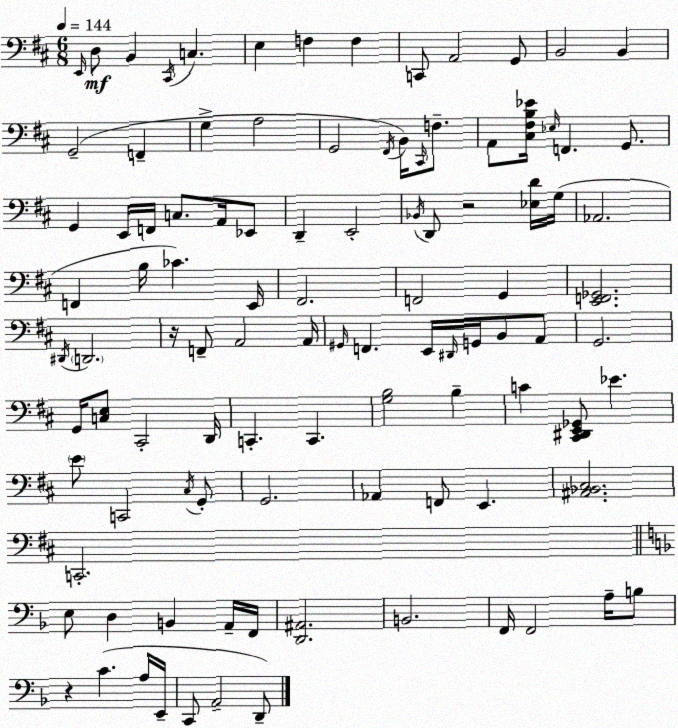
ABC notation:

X:1
T:
M:6/8
L:1/8
Q:1/4=144
K:D clef=bass
{E,,/2} !mf!D, B,,2 {/C,,/2} =C,3 | E,2 =F,2 =F,2 | =C,, A,,4 G,, | B,,4 B,,2 |
(!tenuto!G,,4 !tenuto!=F,,2 | !accent!G,2 A,4 | G,,4 {/F,,/2} B,,/2) {C,,/2} !tenuto!=F,3/2 | A,, [C,F,B,_E]/2 {_E,/2} =F,,3 G,,3/2 |
G,,2 E,,/2 =F,,/2 =C,3/2 A,,/2 _E,, | !tenuto!D,,2 .E,,4 | {/_B,,/2} D,, z4 [_E,D]/2 (G,/2 | _A,,6 |
=F,,2 B,/2 _C3) E,,/2 | F,,6 | =F,,4 G,,2 | [E,,=F,,_G,,]6 |
{/^D,,/2} =D,,6 | z/2 !tenuto!=F,, A,,4 A,,/2 | {^G,,/2} =F,,3 E,,/2 {^D,,/2} =G,,/2 B,, A,, | G,,6 |
G,,/2 [=C,E,] .^C,,4 D,,/2 | .=C,,3 =C,,3 | [G,B,]4 !tenuto!B,2 | =C2 [^C,,^D,,E,,_G,,] _E3 |
E =C,,4 {/^C,/2} .G,, | G,,6 | _A,,2 =F,, E,,3 | [^A,,_B,,C,]6 |
.=C,,6 ||
K:F clef=bass
E, D,2 =B,,2 !tenuto!A,,/2 F,,/2 | [D,,^A,,]6 | =B,,6 | F,,/2 F,,4 !tenuto!A,/2 =B, |
z2 (C3 A,/2 !tenuto!E,,/2 | C,, !tenuto!A,,4 !tenuto!D,,) |]